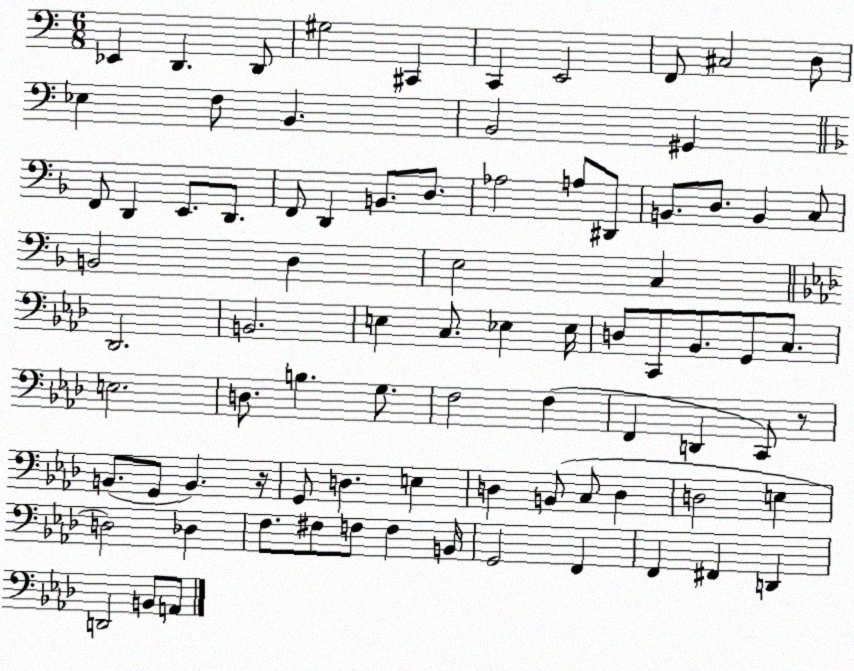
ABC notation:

X:1
T:
M:6/8
L:1/8
K:C clef=bass
_E,,2 D,,3 D,, | ^G,4 ^C,,2 | C,,2 E,,4 | F,, ^C,4 D, |
_E,2 F, B,,3 | B,,4 ^G,,2 ||
K:F clef=bass
F,, D,,2 E,,3/2 D,,3/2 | F,, D,,2 =B,,3/2 D,3/2 | _A,4 =A, ^D,, | =B,,3/2 D,3/2 =B,,2 C, |
=B,,4 D,2 | E,4 C,2 ||
K:Fm clef=bass
D,,6 | =B,,6 | =E,2 C,3/2 _E,2 _E,/2 | =D, C,, B,,3/2 G,, C,3/2 |
=E,6 | =D,3/2 =B,3 G,3/2 | F,4 (F,2 | F,,2 =D,,2 C,,) z |
(=B,,3/2 G,, =B,,3) z/2 | G,, =D,3 =E,2 | =D,2 (=B,, C, =D,2 | =D,4 =E,2 |
=D,4) _D,2 | F,3/2 ^F, =F, =F,2 =B,,/2 | G,,4 F,,2 | F,,2 ^F,,2 =D,,2 |
=D,,4 =B,, =A,, |]